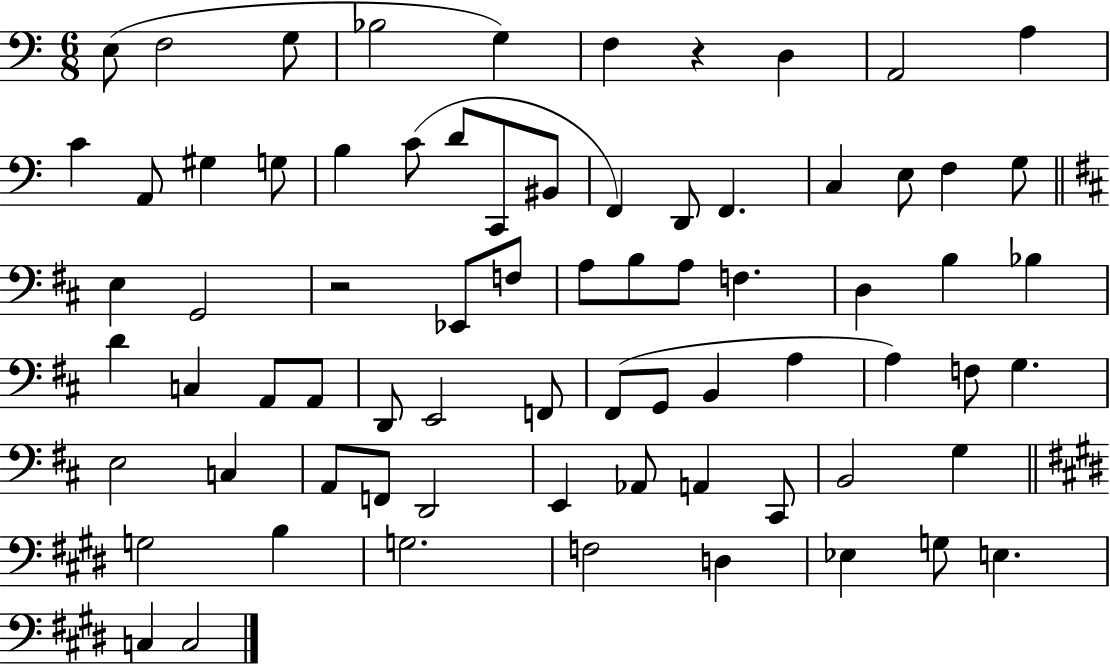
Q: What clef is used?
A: bass